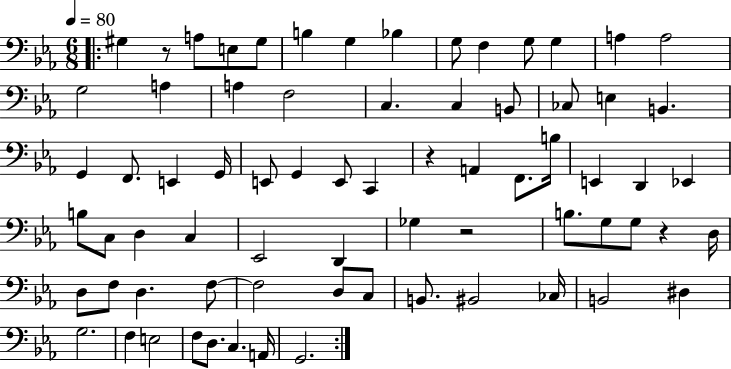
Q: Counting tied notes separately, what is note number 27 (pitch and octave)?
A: G2